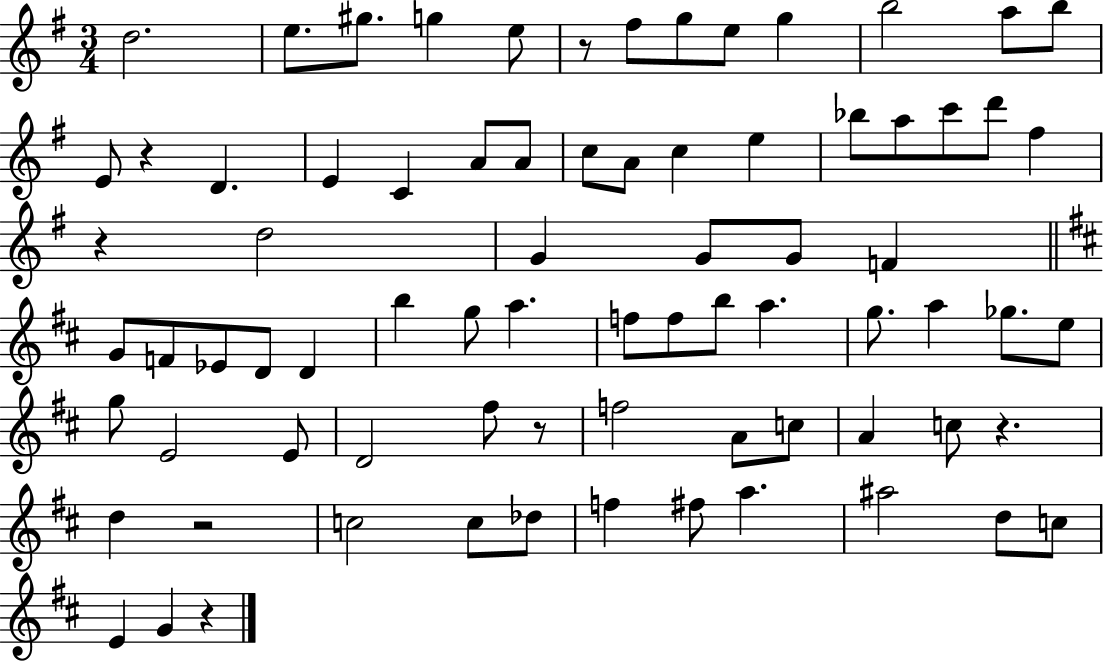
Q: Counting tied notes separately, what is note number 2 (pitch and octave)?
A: E5